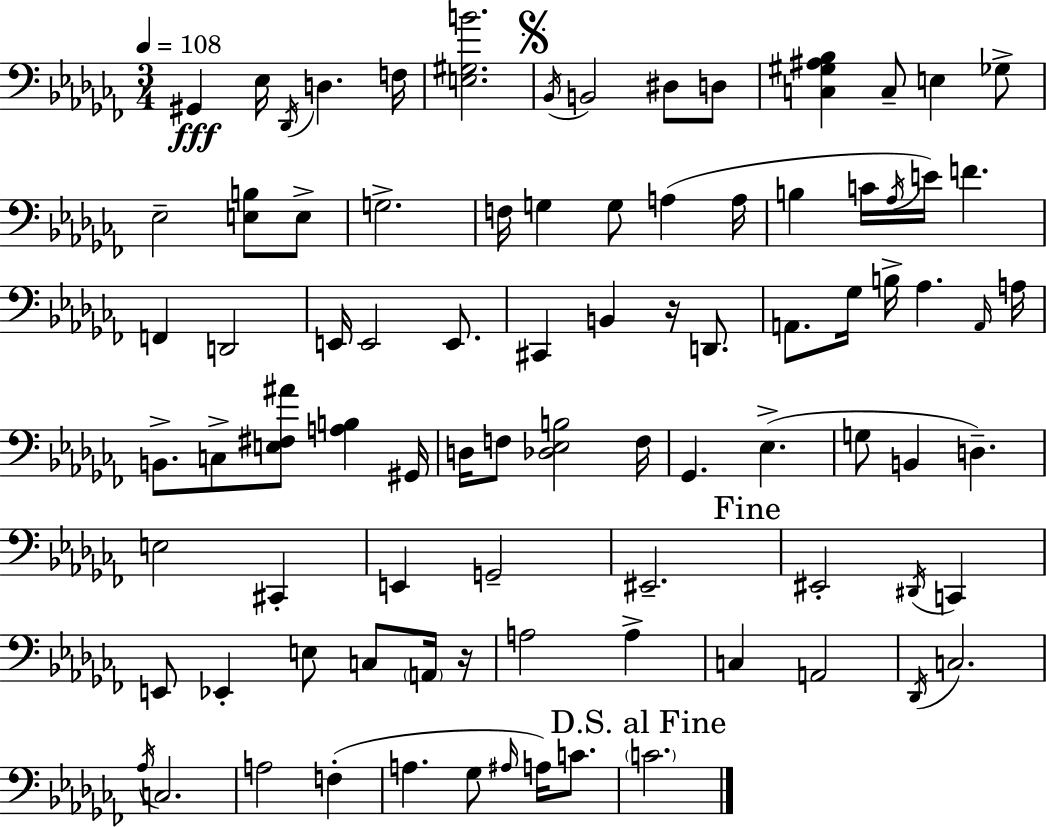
{
  \clef bass
  \numericTimeSignature
  \time 3/4
  \key aes \minor
  \tempo 4 = 108
  gis,4\fff ees16 \acciaccatura { des,16 } d4. f16 | <e gis b'>2. | \mark \markup { \musicglyph "scripts.segno" } \acciaccatura { bes,16 } b,2 dis8 d8 | <c gis ais bes>4 c8-- e4 ges8-> | \break ees2-- <e b>8 e8-> | g2.-> | f16 g4 g8 a4( a16 | b4 c'16 \acciaccatura { aes16 }) e'16 f'4. | \break f,4 d,2 | e,16 e,2 e,8. | cis,4 b,4 r16 d,8. | a,8. ges16 b16-> aes4. \grace { a,16 } a16 | \break b,8.-> c8-> <e fis ais'>8 <a b>4 gis,16 | d16 f8 <des ees b>2 f16 | ges,4. ees4.->( | g8 b,4 d4.--) | \break e2 cis,4-. | e,4 g,2-- | eis,2.-- | \once \override Score.RehearsalMark.break-visibility = #begin-of-line-invisible \once \override Score.RehearsalMark.self-alignment-X = #RIGHT \mark "Fine" eis,2-. \acciaccatura { dis,16 } c,4 | \break e,8 ees,4-. e8 c8 \parenthesize a,16 r16 | a2 a4-> | c4 a,2 | \acciaccatura { des,16 } c2. | \break \acciaccatura { aes16 } c2. | a2 f4-.( | a4. ges8 \grace { ais16 } a16) c'8. | \parenthesize c'2. | \break \once \override Score.RehearsalMark.break-visibility = #begin-of-line-invisible \once \override Score.RehearsalMark.self-alignment-X = #RIGHT \mark "D.S. al Fine" \bar "|."
}